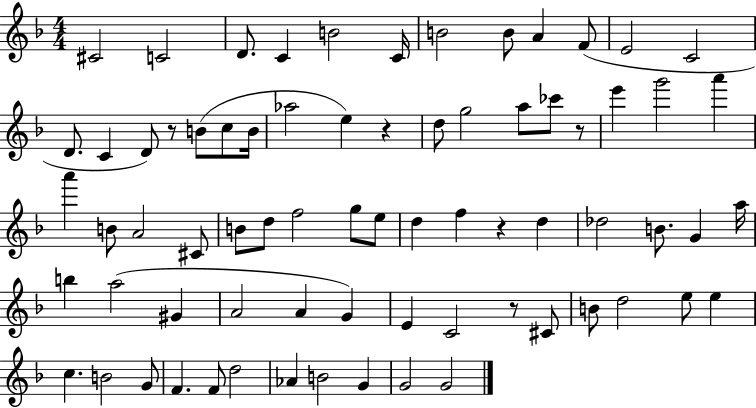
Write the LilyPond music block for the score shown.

{
  \clef treble
  \numericTimeSignature
  \time 4/4
  \key f \major
  cis'2 c'2 | d'8. c'4 b'2 c'16 | b'2 b'8 a'4 f'8( | e'2 c'2 | \break d'8. c'4 d'8) r8 b'8( c''8 b'16 | aes''2 e''4) r4 | d''8 g''2 a''8 ces'''8 r8 | e'''4 g'''2 a'''4 | \break a'''4 b'8 a'2 cis'8 | b'8 d''8 f''2 g''8 e''8 | d''4 f''4 r4 d''4 | des''2 b'8. g'4 a''16 | \break b''4 a''2( gis'4 | a'2 a'4 g'4) | e'4 c'2 r8 cis'8 | b'8 d''2 e''8 e''4 | \break c''4. b'2 g'8 | f'4. f'8 d''2 | aes'4 b'2 g'4 | g'2 g'2 | \break \bar "|."
}